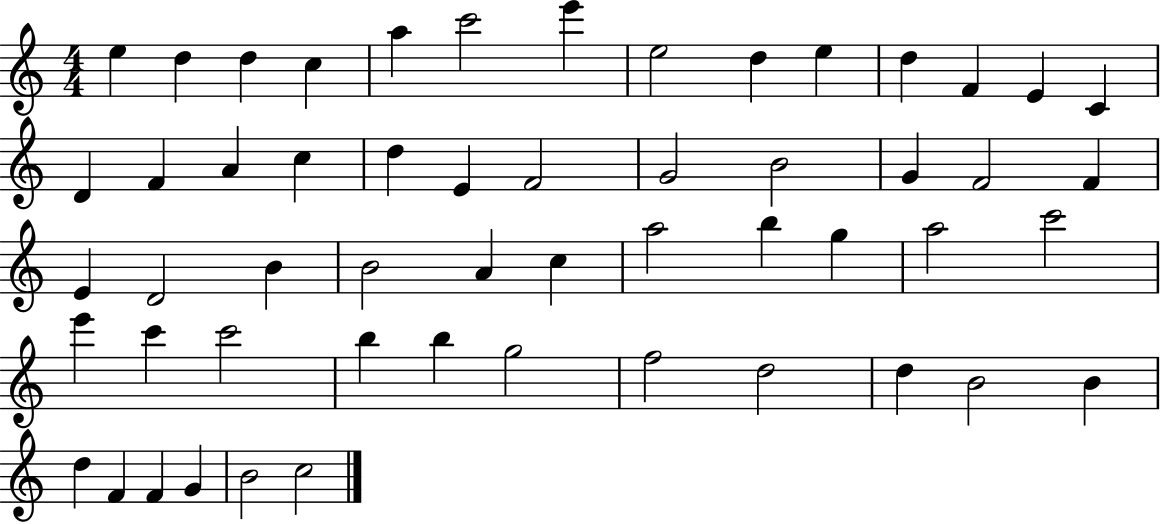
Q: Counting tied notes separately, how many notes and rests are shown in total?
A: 54